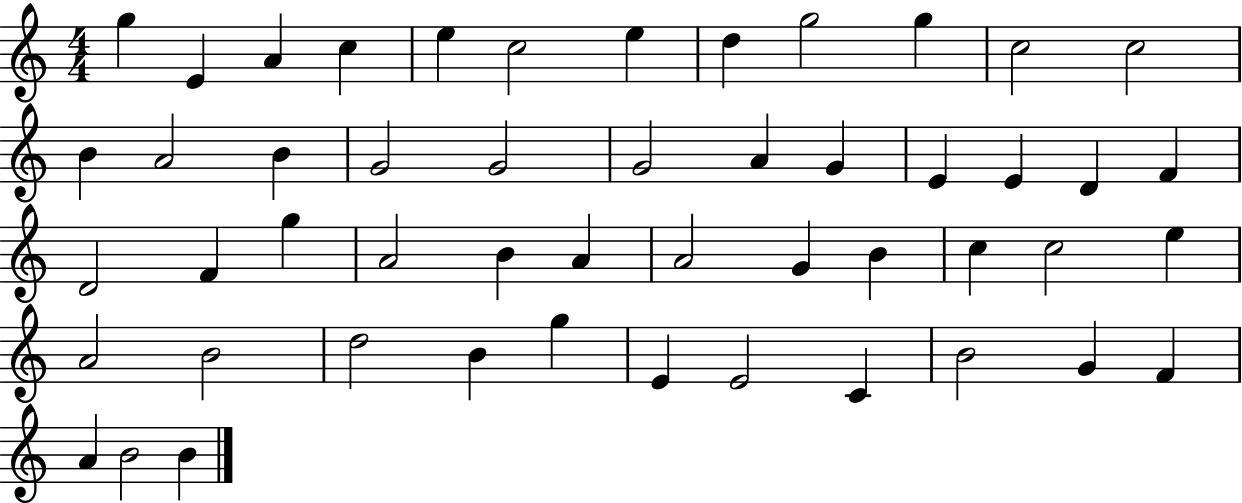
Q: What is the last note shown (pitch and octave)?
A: B4